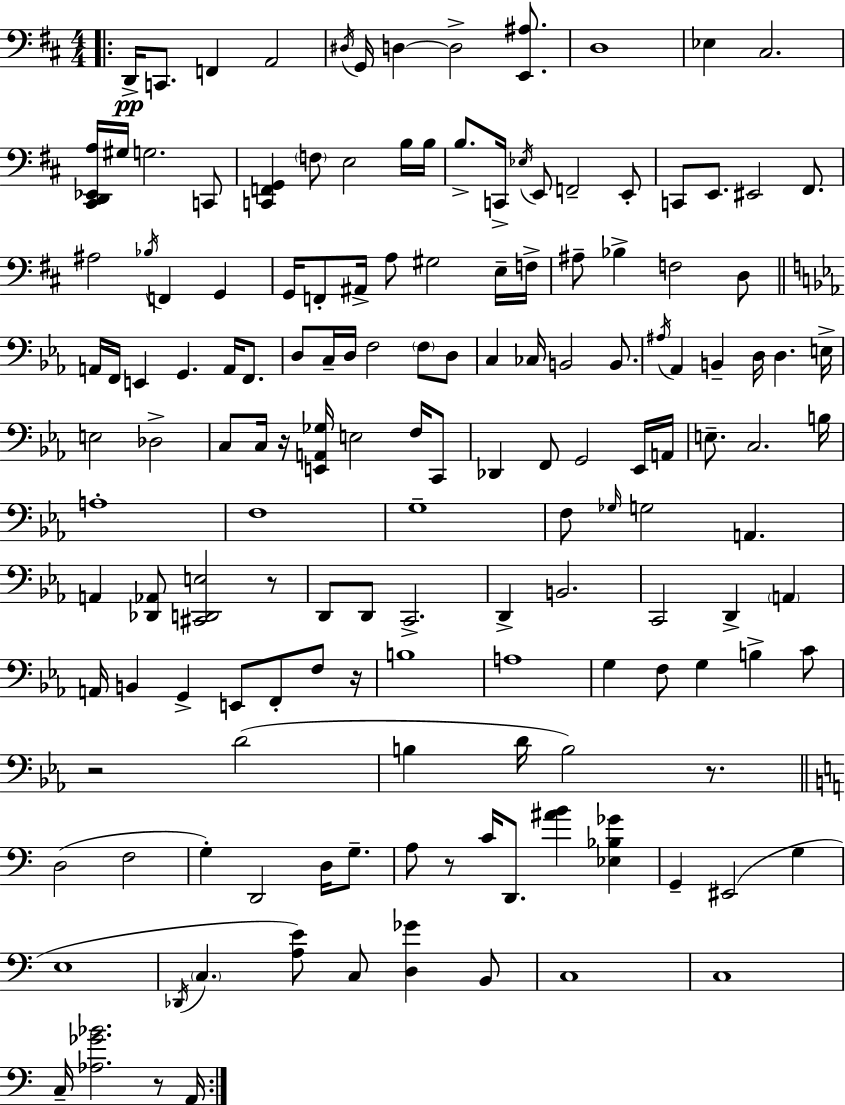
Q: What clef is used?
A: bass